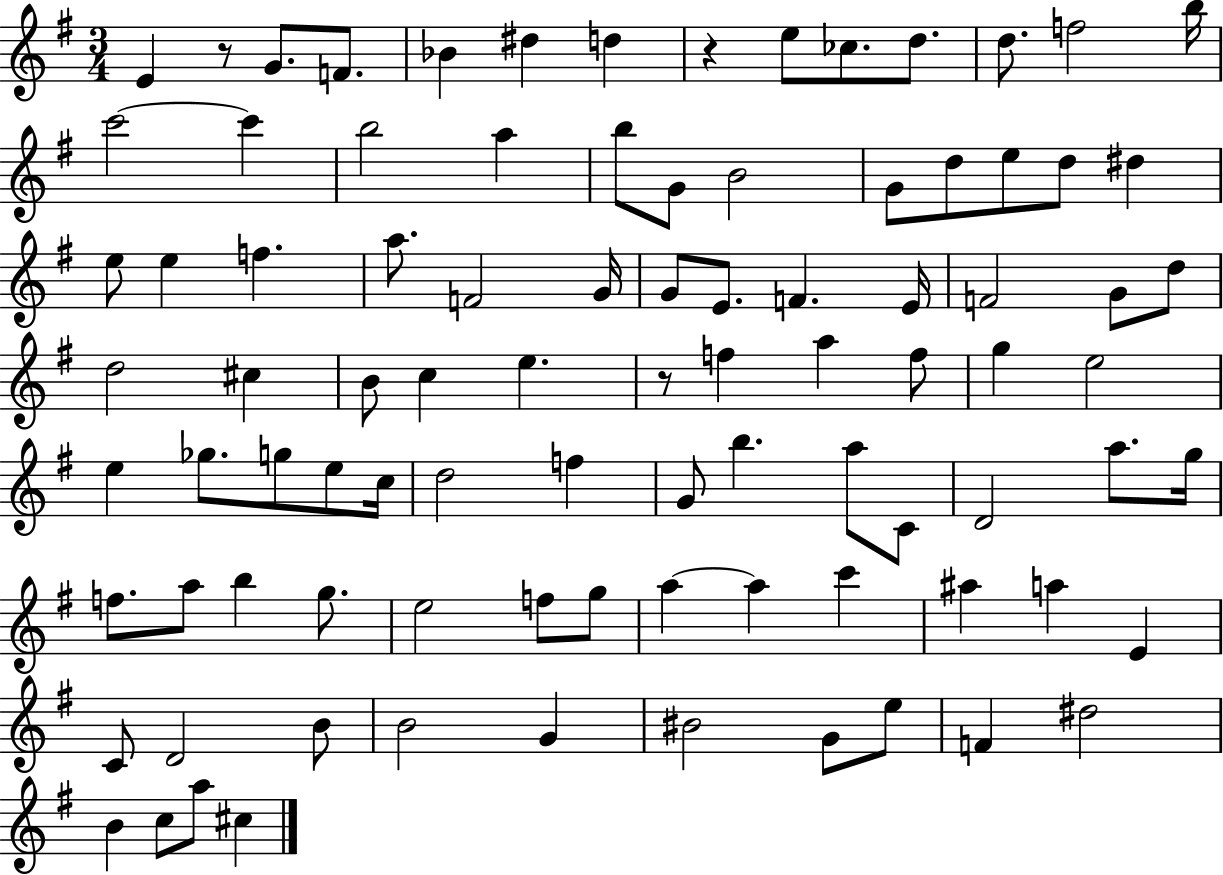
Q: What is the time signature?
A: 3/4